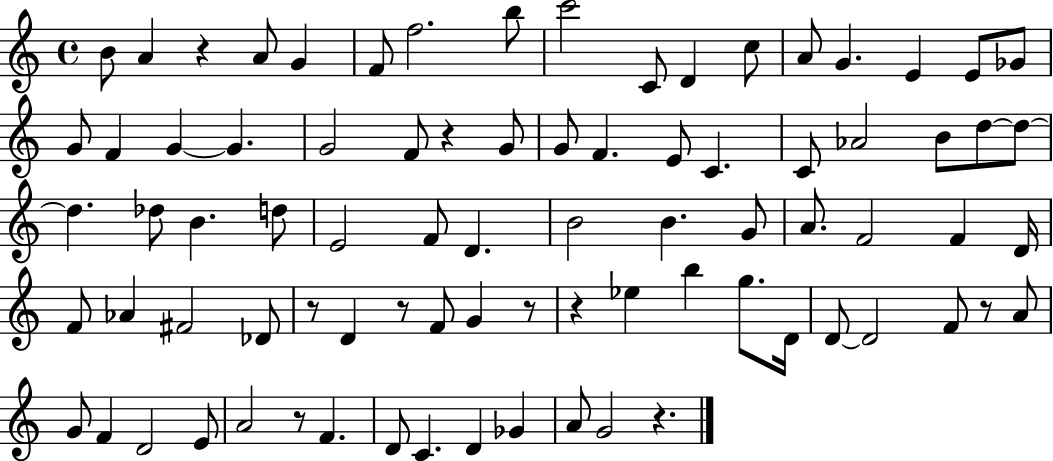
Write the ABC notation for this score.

X:1
T:
M:C
L:1/8
K:C
B A2 z2 A G2 | F f6 b | c'4 C D2 c | A G3 E2 E _G |
G F2 G2- G3 | G4 F z2 G | G F3 E C3 | C _A4 B d- d- |
d3 _d B3 =d | E4 F D3 | B4 B3 G | A3/2 F4 F2 D/2 |
F _A2 ^F4 _D | z D2 z F G2 z | z2 _e2 b2 g3/2 D/2 | D- D4 F z A |
G F2 D4 E | A4 z F3 | D C3 D2 _G2 | A G4 z3 |]